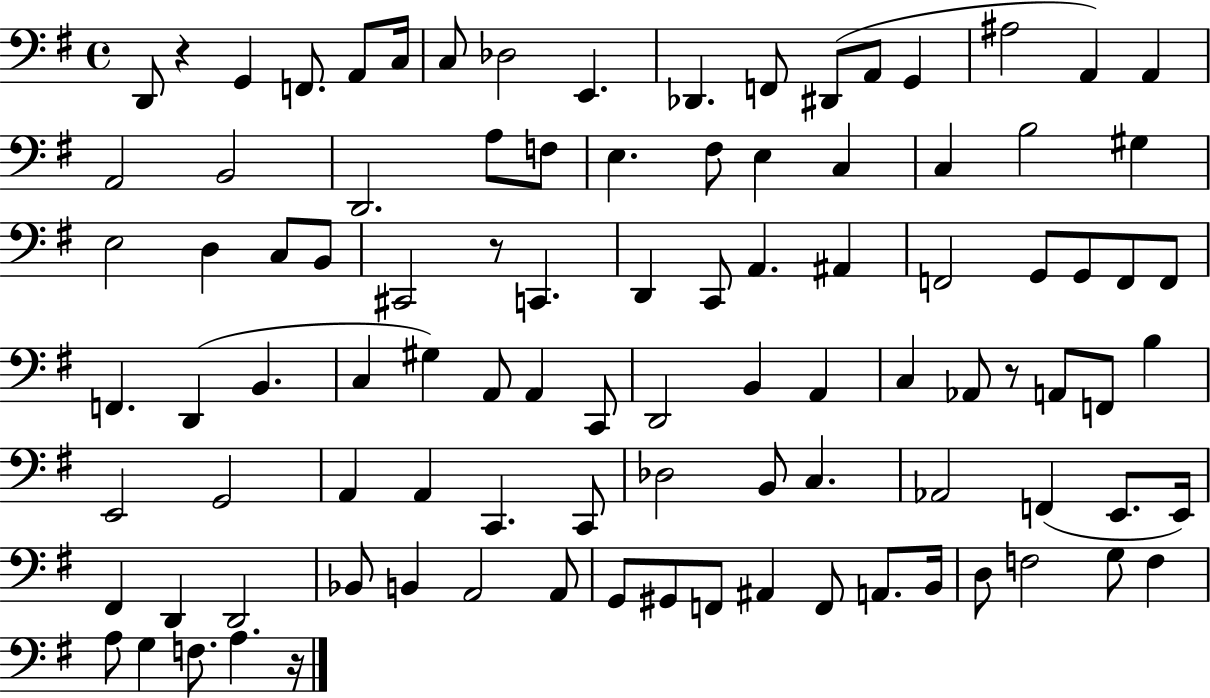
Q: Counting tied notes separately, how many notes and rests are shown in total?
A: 98